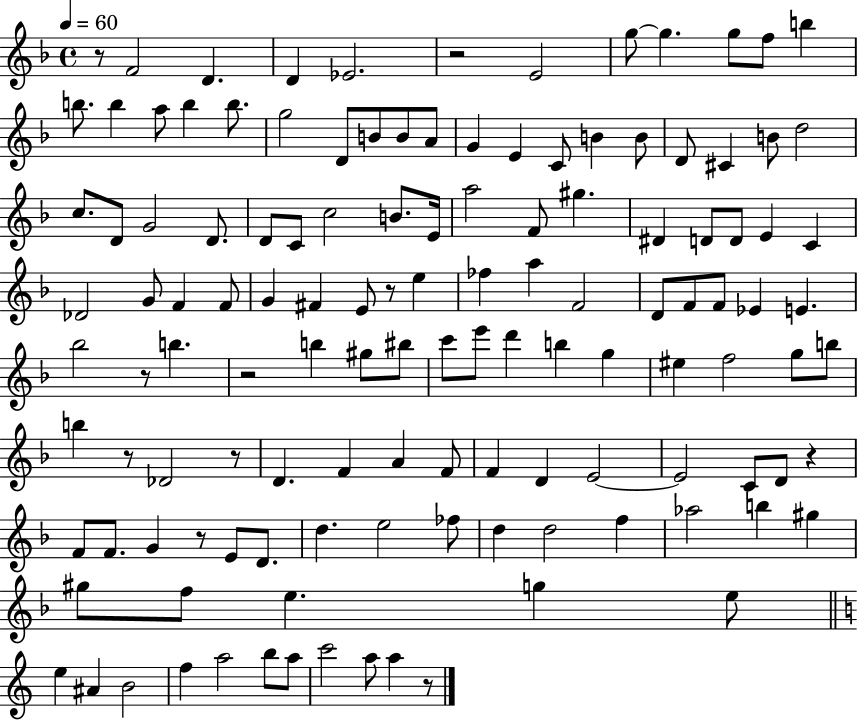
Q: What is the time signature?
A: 4/4